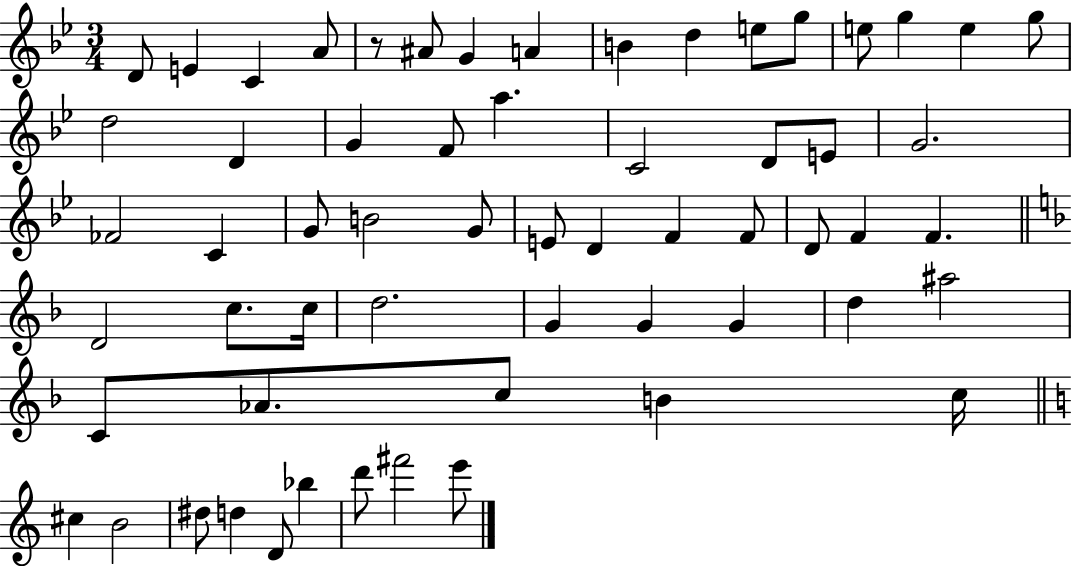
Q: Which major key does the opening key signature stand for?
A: Bb major